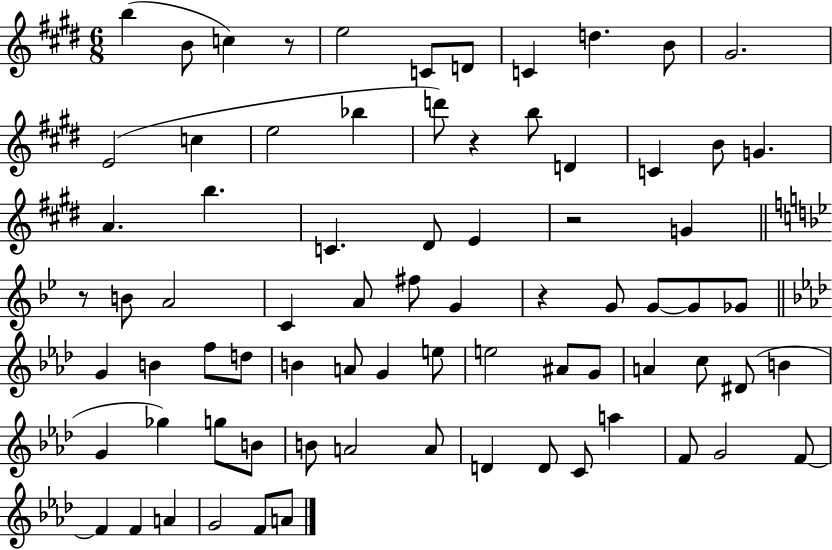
{
  \clef treble
  \numericTimeSignature
  \time 6/8
  \key e \major
  b''4( b'8 c''4) r8 | e''2 c'8 d'8 | c'4 d''4. b'8 | gis'2. | \break e'2( c''4 | e''2 bes''4 | d'''8) r4 b''8 d'4 | c'4 b'8 g'4. | \break a'4. b''4. | c'4. dis'8 e'4 | r2 g'4 | \bar "||" \break \key g \minor r8 b'8 a'2 | c'4 a'8 fis''8 g'4 | r4 g'8 g'8~ g'8 ges'8 | \bar "||" \break \key aes \major g'4 b'4 f''8 d''8 | b'4 a'8 g'4 e''8 | e''2 ais'8 g'8 | a'4 c''8 dis'8( b'4 | \break g'4 ges''4) g''8 b'8 | b'8 a'2 a'8 | d'4 d'8 c'8 a''4 | f'8 g'2 f'8~ | \break f'4 f'4 a'4 | g'2 f'8 a'8 | \bar "|."
}